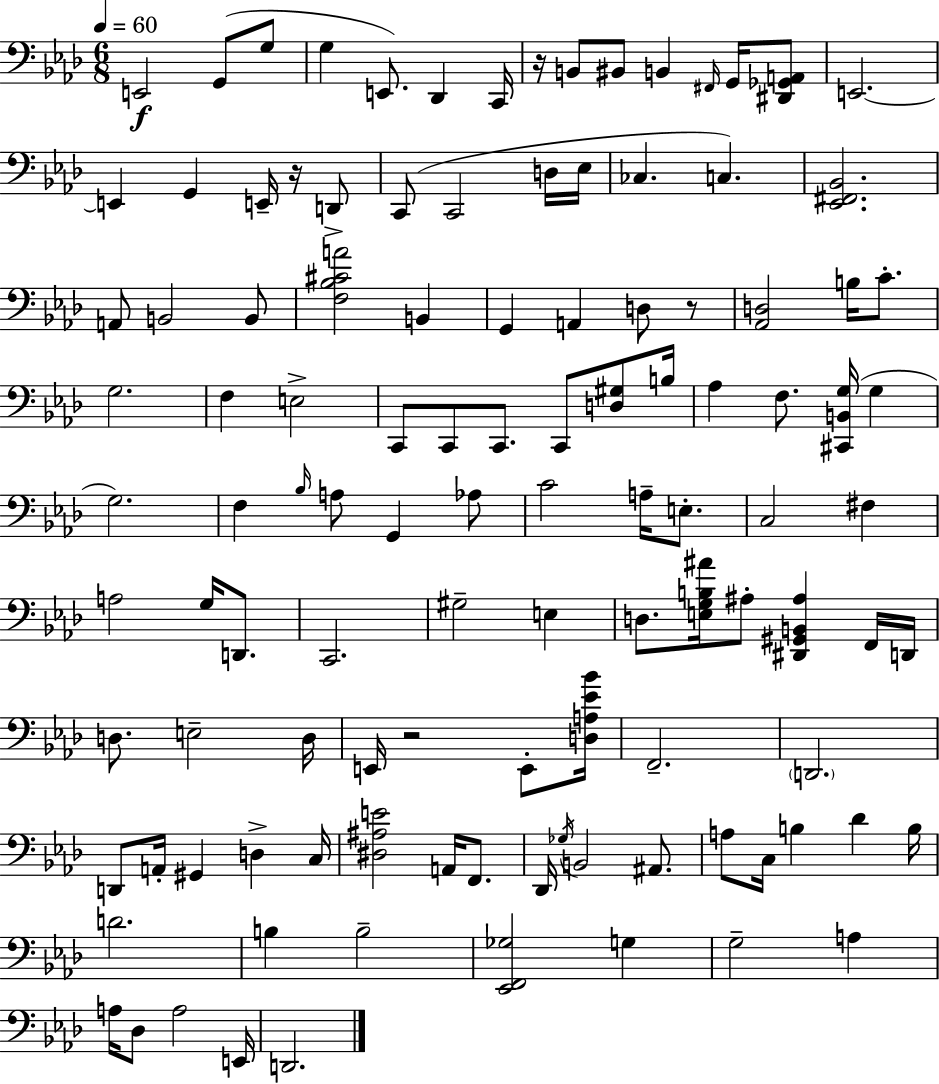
E2/h G2/e G3/e G3/q E2/e. Db2/q C2/s R/s B2/e B#2/e B2/q {F#2/s} G2/s [D#2,Gb2,A2]/e E2/h. E2/q G2/q E2/s R/s D2/e C2/e C2/h D3/s Eb3/s Cb3/q. C3/q. [Eb2,F#2,Bb2]/h. A2/e B2/h B2/e [F3,Bb3,C#4,A4]/h B2/q G2/q A2/q D3/e R/e [Ab2,D3]/h B3/s C4/e. G3/h. F3/q E3/h C2/e C2/e C2/e. C2/e [D3,G#3]/e B3/s Ab3/q F3/e. [C#2,B2,G3]/s G3/q G3/h. F3/q {Bb3/s} A3/e G2/q Ab3/e C4/h A3/s E3/e. C3/h F#3/q A3/h G3/s D2/e. C2/h. G#3/h E3/q D3/e. [E3,G3,B3,A#4]/s A#3/e [D#2,G#2,B2,A#3]/q F2/s D2/s D3/e. E3/h D3/s E2/s R/h E2/e [D3,A3,Eb4,Bb4]/s F2/h. D2/h. D2/e A2/s G#2/q D3/q C3/s [D#3,A#3,E4]/h A2/s F2/e. Db2/s {Gb3/s} B2/h A#2/e. A3/e C3/s B3/q Db4/q B3/s D4/h. B3/q B3/h [Eb2,F2,Gb3]/h G3/q G3/h A3/q A3/s Db3/e A3/h E2/s D2/h.